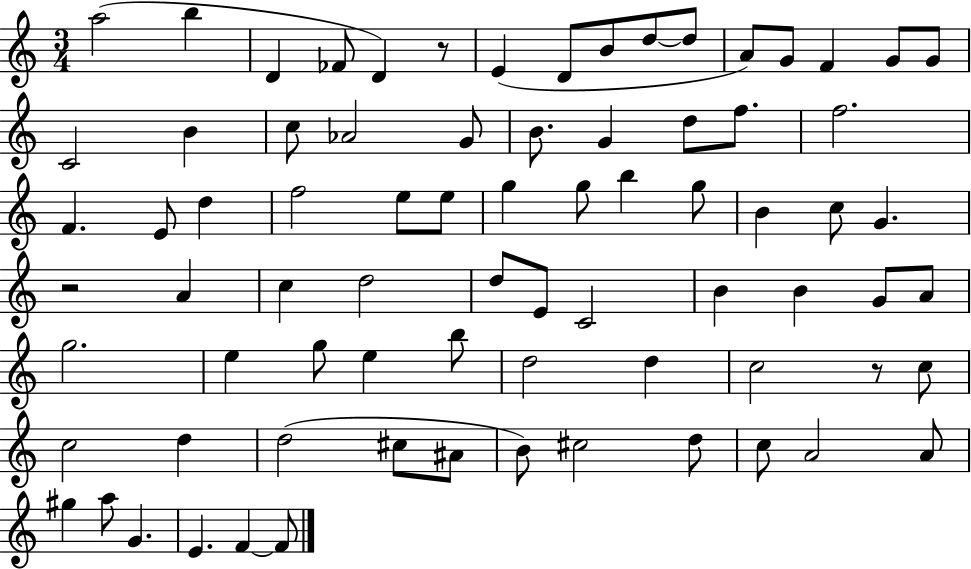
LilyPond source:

{
  \clef treble
  \numericTimeSignature
  \time 3/4
  \key c \major
  a''2( b''4 | d'4 fes'8 d'4) r8 | e'4( d'8 b'8 d''8~ d''8 | a'8) g'8 f'4 g'8 g'8 | \break c'2 b'4 | c''8 aes'2 g'8 | b'8. g'4 d''8 f''8. | f''2. | \break f'4. e'8 d''4 | f''2 e''8 e''8 | g''4 g''8 b''4 g''8 | b'4 c''8 g'4. | \break r2 a'4 | c''4 d''2 | d''8 e'8 c'2 | b'4 b'4 g'8 a'8 | \break g''2. | e''4 g''8 e''4 b''8 | d''2 d''4 | c''2 r8 c''8 | \break c''2 d''4 | d''2( cis''8 ais'8 | b'8) cis''2 d''8 | c''8 a'2 a'8 | \break gis''4 a''8 g'4. | e'4. f'4~ f'8 | \bar "|."
}